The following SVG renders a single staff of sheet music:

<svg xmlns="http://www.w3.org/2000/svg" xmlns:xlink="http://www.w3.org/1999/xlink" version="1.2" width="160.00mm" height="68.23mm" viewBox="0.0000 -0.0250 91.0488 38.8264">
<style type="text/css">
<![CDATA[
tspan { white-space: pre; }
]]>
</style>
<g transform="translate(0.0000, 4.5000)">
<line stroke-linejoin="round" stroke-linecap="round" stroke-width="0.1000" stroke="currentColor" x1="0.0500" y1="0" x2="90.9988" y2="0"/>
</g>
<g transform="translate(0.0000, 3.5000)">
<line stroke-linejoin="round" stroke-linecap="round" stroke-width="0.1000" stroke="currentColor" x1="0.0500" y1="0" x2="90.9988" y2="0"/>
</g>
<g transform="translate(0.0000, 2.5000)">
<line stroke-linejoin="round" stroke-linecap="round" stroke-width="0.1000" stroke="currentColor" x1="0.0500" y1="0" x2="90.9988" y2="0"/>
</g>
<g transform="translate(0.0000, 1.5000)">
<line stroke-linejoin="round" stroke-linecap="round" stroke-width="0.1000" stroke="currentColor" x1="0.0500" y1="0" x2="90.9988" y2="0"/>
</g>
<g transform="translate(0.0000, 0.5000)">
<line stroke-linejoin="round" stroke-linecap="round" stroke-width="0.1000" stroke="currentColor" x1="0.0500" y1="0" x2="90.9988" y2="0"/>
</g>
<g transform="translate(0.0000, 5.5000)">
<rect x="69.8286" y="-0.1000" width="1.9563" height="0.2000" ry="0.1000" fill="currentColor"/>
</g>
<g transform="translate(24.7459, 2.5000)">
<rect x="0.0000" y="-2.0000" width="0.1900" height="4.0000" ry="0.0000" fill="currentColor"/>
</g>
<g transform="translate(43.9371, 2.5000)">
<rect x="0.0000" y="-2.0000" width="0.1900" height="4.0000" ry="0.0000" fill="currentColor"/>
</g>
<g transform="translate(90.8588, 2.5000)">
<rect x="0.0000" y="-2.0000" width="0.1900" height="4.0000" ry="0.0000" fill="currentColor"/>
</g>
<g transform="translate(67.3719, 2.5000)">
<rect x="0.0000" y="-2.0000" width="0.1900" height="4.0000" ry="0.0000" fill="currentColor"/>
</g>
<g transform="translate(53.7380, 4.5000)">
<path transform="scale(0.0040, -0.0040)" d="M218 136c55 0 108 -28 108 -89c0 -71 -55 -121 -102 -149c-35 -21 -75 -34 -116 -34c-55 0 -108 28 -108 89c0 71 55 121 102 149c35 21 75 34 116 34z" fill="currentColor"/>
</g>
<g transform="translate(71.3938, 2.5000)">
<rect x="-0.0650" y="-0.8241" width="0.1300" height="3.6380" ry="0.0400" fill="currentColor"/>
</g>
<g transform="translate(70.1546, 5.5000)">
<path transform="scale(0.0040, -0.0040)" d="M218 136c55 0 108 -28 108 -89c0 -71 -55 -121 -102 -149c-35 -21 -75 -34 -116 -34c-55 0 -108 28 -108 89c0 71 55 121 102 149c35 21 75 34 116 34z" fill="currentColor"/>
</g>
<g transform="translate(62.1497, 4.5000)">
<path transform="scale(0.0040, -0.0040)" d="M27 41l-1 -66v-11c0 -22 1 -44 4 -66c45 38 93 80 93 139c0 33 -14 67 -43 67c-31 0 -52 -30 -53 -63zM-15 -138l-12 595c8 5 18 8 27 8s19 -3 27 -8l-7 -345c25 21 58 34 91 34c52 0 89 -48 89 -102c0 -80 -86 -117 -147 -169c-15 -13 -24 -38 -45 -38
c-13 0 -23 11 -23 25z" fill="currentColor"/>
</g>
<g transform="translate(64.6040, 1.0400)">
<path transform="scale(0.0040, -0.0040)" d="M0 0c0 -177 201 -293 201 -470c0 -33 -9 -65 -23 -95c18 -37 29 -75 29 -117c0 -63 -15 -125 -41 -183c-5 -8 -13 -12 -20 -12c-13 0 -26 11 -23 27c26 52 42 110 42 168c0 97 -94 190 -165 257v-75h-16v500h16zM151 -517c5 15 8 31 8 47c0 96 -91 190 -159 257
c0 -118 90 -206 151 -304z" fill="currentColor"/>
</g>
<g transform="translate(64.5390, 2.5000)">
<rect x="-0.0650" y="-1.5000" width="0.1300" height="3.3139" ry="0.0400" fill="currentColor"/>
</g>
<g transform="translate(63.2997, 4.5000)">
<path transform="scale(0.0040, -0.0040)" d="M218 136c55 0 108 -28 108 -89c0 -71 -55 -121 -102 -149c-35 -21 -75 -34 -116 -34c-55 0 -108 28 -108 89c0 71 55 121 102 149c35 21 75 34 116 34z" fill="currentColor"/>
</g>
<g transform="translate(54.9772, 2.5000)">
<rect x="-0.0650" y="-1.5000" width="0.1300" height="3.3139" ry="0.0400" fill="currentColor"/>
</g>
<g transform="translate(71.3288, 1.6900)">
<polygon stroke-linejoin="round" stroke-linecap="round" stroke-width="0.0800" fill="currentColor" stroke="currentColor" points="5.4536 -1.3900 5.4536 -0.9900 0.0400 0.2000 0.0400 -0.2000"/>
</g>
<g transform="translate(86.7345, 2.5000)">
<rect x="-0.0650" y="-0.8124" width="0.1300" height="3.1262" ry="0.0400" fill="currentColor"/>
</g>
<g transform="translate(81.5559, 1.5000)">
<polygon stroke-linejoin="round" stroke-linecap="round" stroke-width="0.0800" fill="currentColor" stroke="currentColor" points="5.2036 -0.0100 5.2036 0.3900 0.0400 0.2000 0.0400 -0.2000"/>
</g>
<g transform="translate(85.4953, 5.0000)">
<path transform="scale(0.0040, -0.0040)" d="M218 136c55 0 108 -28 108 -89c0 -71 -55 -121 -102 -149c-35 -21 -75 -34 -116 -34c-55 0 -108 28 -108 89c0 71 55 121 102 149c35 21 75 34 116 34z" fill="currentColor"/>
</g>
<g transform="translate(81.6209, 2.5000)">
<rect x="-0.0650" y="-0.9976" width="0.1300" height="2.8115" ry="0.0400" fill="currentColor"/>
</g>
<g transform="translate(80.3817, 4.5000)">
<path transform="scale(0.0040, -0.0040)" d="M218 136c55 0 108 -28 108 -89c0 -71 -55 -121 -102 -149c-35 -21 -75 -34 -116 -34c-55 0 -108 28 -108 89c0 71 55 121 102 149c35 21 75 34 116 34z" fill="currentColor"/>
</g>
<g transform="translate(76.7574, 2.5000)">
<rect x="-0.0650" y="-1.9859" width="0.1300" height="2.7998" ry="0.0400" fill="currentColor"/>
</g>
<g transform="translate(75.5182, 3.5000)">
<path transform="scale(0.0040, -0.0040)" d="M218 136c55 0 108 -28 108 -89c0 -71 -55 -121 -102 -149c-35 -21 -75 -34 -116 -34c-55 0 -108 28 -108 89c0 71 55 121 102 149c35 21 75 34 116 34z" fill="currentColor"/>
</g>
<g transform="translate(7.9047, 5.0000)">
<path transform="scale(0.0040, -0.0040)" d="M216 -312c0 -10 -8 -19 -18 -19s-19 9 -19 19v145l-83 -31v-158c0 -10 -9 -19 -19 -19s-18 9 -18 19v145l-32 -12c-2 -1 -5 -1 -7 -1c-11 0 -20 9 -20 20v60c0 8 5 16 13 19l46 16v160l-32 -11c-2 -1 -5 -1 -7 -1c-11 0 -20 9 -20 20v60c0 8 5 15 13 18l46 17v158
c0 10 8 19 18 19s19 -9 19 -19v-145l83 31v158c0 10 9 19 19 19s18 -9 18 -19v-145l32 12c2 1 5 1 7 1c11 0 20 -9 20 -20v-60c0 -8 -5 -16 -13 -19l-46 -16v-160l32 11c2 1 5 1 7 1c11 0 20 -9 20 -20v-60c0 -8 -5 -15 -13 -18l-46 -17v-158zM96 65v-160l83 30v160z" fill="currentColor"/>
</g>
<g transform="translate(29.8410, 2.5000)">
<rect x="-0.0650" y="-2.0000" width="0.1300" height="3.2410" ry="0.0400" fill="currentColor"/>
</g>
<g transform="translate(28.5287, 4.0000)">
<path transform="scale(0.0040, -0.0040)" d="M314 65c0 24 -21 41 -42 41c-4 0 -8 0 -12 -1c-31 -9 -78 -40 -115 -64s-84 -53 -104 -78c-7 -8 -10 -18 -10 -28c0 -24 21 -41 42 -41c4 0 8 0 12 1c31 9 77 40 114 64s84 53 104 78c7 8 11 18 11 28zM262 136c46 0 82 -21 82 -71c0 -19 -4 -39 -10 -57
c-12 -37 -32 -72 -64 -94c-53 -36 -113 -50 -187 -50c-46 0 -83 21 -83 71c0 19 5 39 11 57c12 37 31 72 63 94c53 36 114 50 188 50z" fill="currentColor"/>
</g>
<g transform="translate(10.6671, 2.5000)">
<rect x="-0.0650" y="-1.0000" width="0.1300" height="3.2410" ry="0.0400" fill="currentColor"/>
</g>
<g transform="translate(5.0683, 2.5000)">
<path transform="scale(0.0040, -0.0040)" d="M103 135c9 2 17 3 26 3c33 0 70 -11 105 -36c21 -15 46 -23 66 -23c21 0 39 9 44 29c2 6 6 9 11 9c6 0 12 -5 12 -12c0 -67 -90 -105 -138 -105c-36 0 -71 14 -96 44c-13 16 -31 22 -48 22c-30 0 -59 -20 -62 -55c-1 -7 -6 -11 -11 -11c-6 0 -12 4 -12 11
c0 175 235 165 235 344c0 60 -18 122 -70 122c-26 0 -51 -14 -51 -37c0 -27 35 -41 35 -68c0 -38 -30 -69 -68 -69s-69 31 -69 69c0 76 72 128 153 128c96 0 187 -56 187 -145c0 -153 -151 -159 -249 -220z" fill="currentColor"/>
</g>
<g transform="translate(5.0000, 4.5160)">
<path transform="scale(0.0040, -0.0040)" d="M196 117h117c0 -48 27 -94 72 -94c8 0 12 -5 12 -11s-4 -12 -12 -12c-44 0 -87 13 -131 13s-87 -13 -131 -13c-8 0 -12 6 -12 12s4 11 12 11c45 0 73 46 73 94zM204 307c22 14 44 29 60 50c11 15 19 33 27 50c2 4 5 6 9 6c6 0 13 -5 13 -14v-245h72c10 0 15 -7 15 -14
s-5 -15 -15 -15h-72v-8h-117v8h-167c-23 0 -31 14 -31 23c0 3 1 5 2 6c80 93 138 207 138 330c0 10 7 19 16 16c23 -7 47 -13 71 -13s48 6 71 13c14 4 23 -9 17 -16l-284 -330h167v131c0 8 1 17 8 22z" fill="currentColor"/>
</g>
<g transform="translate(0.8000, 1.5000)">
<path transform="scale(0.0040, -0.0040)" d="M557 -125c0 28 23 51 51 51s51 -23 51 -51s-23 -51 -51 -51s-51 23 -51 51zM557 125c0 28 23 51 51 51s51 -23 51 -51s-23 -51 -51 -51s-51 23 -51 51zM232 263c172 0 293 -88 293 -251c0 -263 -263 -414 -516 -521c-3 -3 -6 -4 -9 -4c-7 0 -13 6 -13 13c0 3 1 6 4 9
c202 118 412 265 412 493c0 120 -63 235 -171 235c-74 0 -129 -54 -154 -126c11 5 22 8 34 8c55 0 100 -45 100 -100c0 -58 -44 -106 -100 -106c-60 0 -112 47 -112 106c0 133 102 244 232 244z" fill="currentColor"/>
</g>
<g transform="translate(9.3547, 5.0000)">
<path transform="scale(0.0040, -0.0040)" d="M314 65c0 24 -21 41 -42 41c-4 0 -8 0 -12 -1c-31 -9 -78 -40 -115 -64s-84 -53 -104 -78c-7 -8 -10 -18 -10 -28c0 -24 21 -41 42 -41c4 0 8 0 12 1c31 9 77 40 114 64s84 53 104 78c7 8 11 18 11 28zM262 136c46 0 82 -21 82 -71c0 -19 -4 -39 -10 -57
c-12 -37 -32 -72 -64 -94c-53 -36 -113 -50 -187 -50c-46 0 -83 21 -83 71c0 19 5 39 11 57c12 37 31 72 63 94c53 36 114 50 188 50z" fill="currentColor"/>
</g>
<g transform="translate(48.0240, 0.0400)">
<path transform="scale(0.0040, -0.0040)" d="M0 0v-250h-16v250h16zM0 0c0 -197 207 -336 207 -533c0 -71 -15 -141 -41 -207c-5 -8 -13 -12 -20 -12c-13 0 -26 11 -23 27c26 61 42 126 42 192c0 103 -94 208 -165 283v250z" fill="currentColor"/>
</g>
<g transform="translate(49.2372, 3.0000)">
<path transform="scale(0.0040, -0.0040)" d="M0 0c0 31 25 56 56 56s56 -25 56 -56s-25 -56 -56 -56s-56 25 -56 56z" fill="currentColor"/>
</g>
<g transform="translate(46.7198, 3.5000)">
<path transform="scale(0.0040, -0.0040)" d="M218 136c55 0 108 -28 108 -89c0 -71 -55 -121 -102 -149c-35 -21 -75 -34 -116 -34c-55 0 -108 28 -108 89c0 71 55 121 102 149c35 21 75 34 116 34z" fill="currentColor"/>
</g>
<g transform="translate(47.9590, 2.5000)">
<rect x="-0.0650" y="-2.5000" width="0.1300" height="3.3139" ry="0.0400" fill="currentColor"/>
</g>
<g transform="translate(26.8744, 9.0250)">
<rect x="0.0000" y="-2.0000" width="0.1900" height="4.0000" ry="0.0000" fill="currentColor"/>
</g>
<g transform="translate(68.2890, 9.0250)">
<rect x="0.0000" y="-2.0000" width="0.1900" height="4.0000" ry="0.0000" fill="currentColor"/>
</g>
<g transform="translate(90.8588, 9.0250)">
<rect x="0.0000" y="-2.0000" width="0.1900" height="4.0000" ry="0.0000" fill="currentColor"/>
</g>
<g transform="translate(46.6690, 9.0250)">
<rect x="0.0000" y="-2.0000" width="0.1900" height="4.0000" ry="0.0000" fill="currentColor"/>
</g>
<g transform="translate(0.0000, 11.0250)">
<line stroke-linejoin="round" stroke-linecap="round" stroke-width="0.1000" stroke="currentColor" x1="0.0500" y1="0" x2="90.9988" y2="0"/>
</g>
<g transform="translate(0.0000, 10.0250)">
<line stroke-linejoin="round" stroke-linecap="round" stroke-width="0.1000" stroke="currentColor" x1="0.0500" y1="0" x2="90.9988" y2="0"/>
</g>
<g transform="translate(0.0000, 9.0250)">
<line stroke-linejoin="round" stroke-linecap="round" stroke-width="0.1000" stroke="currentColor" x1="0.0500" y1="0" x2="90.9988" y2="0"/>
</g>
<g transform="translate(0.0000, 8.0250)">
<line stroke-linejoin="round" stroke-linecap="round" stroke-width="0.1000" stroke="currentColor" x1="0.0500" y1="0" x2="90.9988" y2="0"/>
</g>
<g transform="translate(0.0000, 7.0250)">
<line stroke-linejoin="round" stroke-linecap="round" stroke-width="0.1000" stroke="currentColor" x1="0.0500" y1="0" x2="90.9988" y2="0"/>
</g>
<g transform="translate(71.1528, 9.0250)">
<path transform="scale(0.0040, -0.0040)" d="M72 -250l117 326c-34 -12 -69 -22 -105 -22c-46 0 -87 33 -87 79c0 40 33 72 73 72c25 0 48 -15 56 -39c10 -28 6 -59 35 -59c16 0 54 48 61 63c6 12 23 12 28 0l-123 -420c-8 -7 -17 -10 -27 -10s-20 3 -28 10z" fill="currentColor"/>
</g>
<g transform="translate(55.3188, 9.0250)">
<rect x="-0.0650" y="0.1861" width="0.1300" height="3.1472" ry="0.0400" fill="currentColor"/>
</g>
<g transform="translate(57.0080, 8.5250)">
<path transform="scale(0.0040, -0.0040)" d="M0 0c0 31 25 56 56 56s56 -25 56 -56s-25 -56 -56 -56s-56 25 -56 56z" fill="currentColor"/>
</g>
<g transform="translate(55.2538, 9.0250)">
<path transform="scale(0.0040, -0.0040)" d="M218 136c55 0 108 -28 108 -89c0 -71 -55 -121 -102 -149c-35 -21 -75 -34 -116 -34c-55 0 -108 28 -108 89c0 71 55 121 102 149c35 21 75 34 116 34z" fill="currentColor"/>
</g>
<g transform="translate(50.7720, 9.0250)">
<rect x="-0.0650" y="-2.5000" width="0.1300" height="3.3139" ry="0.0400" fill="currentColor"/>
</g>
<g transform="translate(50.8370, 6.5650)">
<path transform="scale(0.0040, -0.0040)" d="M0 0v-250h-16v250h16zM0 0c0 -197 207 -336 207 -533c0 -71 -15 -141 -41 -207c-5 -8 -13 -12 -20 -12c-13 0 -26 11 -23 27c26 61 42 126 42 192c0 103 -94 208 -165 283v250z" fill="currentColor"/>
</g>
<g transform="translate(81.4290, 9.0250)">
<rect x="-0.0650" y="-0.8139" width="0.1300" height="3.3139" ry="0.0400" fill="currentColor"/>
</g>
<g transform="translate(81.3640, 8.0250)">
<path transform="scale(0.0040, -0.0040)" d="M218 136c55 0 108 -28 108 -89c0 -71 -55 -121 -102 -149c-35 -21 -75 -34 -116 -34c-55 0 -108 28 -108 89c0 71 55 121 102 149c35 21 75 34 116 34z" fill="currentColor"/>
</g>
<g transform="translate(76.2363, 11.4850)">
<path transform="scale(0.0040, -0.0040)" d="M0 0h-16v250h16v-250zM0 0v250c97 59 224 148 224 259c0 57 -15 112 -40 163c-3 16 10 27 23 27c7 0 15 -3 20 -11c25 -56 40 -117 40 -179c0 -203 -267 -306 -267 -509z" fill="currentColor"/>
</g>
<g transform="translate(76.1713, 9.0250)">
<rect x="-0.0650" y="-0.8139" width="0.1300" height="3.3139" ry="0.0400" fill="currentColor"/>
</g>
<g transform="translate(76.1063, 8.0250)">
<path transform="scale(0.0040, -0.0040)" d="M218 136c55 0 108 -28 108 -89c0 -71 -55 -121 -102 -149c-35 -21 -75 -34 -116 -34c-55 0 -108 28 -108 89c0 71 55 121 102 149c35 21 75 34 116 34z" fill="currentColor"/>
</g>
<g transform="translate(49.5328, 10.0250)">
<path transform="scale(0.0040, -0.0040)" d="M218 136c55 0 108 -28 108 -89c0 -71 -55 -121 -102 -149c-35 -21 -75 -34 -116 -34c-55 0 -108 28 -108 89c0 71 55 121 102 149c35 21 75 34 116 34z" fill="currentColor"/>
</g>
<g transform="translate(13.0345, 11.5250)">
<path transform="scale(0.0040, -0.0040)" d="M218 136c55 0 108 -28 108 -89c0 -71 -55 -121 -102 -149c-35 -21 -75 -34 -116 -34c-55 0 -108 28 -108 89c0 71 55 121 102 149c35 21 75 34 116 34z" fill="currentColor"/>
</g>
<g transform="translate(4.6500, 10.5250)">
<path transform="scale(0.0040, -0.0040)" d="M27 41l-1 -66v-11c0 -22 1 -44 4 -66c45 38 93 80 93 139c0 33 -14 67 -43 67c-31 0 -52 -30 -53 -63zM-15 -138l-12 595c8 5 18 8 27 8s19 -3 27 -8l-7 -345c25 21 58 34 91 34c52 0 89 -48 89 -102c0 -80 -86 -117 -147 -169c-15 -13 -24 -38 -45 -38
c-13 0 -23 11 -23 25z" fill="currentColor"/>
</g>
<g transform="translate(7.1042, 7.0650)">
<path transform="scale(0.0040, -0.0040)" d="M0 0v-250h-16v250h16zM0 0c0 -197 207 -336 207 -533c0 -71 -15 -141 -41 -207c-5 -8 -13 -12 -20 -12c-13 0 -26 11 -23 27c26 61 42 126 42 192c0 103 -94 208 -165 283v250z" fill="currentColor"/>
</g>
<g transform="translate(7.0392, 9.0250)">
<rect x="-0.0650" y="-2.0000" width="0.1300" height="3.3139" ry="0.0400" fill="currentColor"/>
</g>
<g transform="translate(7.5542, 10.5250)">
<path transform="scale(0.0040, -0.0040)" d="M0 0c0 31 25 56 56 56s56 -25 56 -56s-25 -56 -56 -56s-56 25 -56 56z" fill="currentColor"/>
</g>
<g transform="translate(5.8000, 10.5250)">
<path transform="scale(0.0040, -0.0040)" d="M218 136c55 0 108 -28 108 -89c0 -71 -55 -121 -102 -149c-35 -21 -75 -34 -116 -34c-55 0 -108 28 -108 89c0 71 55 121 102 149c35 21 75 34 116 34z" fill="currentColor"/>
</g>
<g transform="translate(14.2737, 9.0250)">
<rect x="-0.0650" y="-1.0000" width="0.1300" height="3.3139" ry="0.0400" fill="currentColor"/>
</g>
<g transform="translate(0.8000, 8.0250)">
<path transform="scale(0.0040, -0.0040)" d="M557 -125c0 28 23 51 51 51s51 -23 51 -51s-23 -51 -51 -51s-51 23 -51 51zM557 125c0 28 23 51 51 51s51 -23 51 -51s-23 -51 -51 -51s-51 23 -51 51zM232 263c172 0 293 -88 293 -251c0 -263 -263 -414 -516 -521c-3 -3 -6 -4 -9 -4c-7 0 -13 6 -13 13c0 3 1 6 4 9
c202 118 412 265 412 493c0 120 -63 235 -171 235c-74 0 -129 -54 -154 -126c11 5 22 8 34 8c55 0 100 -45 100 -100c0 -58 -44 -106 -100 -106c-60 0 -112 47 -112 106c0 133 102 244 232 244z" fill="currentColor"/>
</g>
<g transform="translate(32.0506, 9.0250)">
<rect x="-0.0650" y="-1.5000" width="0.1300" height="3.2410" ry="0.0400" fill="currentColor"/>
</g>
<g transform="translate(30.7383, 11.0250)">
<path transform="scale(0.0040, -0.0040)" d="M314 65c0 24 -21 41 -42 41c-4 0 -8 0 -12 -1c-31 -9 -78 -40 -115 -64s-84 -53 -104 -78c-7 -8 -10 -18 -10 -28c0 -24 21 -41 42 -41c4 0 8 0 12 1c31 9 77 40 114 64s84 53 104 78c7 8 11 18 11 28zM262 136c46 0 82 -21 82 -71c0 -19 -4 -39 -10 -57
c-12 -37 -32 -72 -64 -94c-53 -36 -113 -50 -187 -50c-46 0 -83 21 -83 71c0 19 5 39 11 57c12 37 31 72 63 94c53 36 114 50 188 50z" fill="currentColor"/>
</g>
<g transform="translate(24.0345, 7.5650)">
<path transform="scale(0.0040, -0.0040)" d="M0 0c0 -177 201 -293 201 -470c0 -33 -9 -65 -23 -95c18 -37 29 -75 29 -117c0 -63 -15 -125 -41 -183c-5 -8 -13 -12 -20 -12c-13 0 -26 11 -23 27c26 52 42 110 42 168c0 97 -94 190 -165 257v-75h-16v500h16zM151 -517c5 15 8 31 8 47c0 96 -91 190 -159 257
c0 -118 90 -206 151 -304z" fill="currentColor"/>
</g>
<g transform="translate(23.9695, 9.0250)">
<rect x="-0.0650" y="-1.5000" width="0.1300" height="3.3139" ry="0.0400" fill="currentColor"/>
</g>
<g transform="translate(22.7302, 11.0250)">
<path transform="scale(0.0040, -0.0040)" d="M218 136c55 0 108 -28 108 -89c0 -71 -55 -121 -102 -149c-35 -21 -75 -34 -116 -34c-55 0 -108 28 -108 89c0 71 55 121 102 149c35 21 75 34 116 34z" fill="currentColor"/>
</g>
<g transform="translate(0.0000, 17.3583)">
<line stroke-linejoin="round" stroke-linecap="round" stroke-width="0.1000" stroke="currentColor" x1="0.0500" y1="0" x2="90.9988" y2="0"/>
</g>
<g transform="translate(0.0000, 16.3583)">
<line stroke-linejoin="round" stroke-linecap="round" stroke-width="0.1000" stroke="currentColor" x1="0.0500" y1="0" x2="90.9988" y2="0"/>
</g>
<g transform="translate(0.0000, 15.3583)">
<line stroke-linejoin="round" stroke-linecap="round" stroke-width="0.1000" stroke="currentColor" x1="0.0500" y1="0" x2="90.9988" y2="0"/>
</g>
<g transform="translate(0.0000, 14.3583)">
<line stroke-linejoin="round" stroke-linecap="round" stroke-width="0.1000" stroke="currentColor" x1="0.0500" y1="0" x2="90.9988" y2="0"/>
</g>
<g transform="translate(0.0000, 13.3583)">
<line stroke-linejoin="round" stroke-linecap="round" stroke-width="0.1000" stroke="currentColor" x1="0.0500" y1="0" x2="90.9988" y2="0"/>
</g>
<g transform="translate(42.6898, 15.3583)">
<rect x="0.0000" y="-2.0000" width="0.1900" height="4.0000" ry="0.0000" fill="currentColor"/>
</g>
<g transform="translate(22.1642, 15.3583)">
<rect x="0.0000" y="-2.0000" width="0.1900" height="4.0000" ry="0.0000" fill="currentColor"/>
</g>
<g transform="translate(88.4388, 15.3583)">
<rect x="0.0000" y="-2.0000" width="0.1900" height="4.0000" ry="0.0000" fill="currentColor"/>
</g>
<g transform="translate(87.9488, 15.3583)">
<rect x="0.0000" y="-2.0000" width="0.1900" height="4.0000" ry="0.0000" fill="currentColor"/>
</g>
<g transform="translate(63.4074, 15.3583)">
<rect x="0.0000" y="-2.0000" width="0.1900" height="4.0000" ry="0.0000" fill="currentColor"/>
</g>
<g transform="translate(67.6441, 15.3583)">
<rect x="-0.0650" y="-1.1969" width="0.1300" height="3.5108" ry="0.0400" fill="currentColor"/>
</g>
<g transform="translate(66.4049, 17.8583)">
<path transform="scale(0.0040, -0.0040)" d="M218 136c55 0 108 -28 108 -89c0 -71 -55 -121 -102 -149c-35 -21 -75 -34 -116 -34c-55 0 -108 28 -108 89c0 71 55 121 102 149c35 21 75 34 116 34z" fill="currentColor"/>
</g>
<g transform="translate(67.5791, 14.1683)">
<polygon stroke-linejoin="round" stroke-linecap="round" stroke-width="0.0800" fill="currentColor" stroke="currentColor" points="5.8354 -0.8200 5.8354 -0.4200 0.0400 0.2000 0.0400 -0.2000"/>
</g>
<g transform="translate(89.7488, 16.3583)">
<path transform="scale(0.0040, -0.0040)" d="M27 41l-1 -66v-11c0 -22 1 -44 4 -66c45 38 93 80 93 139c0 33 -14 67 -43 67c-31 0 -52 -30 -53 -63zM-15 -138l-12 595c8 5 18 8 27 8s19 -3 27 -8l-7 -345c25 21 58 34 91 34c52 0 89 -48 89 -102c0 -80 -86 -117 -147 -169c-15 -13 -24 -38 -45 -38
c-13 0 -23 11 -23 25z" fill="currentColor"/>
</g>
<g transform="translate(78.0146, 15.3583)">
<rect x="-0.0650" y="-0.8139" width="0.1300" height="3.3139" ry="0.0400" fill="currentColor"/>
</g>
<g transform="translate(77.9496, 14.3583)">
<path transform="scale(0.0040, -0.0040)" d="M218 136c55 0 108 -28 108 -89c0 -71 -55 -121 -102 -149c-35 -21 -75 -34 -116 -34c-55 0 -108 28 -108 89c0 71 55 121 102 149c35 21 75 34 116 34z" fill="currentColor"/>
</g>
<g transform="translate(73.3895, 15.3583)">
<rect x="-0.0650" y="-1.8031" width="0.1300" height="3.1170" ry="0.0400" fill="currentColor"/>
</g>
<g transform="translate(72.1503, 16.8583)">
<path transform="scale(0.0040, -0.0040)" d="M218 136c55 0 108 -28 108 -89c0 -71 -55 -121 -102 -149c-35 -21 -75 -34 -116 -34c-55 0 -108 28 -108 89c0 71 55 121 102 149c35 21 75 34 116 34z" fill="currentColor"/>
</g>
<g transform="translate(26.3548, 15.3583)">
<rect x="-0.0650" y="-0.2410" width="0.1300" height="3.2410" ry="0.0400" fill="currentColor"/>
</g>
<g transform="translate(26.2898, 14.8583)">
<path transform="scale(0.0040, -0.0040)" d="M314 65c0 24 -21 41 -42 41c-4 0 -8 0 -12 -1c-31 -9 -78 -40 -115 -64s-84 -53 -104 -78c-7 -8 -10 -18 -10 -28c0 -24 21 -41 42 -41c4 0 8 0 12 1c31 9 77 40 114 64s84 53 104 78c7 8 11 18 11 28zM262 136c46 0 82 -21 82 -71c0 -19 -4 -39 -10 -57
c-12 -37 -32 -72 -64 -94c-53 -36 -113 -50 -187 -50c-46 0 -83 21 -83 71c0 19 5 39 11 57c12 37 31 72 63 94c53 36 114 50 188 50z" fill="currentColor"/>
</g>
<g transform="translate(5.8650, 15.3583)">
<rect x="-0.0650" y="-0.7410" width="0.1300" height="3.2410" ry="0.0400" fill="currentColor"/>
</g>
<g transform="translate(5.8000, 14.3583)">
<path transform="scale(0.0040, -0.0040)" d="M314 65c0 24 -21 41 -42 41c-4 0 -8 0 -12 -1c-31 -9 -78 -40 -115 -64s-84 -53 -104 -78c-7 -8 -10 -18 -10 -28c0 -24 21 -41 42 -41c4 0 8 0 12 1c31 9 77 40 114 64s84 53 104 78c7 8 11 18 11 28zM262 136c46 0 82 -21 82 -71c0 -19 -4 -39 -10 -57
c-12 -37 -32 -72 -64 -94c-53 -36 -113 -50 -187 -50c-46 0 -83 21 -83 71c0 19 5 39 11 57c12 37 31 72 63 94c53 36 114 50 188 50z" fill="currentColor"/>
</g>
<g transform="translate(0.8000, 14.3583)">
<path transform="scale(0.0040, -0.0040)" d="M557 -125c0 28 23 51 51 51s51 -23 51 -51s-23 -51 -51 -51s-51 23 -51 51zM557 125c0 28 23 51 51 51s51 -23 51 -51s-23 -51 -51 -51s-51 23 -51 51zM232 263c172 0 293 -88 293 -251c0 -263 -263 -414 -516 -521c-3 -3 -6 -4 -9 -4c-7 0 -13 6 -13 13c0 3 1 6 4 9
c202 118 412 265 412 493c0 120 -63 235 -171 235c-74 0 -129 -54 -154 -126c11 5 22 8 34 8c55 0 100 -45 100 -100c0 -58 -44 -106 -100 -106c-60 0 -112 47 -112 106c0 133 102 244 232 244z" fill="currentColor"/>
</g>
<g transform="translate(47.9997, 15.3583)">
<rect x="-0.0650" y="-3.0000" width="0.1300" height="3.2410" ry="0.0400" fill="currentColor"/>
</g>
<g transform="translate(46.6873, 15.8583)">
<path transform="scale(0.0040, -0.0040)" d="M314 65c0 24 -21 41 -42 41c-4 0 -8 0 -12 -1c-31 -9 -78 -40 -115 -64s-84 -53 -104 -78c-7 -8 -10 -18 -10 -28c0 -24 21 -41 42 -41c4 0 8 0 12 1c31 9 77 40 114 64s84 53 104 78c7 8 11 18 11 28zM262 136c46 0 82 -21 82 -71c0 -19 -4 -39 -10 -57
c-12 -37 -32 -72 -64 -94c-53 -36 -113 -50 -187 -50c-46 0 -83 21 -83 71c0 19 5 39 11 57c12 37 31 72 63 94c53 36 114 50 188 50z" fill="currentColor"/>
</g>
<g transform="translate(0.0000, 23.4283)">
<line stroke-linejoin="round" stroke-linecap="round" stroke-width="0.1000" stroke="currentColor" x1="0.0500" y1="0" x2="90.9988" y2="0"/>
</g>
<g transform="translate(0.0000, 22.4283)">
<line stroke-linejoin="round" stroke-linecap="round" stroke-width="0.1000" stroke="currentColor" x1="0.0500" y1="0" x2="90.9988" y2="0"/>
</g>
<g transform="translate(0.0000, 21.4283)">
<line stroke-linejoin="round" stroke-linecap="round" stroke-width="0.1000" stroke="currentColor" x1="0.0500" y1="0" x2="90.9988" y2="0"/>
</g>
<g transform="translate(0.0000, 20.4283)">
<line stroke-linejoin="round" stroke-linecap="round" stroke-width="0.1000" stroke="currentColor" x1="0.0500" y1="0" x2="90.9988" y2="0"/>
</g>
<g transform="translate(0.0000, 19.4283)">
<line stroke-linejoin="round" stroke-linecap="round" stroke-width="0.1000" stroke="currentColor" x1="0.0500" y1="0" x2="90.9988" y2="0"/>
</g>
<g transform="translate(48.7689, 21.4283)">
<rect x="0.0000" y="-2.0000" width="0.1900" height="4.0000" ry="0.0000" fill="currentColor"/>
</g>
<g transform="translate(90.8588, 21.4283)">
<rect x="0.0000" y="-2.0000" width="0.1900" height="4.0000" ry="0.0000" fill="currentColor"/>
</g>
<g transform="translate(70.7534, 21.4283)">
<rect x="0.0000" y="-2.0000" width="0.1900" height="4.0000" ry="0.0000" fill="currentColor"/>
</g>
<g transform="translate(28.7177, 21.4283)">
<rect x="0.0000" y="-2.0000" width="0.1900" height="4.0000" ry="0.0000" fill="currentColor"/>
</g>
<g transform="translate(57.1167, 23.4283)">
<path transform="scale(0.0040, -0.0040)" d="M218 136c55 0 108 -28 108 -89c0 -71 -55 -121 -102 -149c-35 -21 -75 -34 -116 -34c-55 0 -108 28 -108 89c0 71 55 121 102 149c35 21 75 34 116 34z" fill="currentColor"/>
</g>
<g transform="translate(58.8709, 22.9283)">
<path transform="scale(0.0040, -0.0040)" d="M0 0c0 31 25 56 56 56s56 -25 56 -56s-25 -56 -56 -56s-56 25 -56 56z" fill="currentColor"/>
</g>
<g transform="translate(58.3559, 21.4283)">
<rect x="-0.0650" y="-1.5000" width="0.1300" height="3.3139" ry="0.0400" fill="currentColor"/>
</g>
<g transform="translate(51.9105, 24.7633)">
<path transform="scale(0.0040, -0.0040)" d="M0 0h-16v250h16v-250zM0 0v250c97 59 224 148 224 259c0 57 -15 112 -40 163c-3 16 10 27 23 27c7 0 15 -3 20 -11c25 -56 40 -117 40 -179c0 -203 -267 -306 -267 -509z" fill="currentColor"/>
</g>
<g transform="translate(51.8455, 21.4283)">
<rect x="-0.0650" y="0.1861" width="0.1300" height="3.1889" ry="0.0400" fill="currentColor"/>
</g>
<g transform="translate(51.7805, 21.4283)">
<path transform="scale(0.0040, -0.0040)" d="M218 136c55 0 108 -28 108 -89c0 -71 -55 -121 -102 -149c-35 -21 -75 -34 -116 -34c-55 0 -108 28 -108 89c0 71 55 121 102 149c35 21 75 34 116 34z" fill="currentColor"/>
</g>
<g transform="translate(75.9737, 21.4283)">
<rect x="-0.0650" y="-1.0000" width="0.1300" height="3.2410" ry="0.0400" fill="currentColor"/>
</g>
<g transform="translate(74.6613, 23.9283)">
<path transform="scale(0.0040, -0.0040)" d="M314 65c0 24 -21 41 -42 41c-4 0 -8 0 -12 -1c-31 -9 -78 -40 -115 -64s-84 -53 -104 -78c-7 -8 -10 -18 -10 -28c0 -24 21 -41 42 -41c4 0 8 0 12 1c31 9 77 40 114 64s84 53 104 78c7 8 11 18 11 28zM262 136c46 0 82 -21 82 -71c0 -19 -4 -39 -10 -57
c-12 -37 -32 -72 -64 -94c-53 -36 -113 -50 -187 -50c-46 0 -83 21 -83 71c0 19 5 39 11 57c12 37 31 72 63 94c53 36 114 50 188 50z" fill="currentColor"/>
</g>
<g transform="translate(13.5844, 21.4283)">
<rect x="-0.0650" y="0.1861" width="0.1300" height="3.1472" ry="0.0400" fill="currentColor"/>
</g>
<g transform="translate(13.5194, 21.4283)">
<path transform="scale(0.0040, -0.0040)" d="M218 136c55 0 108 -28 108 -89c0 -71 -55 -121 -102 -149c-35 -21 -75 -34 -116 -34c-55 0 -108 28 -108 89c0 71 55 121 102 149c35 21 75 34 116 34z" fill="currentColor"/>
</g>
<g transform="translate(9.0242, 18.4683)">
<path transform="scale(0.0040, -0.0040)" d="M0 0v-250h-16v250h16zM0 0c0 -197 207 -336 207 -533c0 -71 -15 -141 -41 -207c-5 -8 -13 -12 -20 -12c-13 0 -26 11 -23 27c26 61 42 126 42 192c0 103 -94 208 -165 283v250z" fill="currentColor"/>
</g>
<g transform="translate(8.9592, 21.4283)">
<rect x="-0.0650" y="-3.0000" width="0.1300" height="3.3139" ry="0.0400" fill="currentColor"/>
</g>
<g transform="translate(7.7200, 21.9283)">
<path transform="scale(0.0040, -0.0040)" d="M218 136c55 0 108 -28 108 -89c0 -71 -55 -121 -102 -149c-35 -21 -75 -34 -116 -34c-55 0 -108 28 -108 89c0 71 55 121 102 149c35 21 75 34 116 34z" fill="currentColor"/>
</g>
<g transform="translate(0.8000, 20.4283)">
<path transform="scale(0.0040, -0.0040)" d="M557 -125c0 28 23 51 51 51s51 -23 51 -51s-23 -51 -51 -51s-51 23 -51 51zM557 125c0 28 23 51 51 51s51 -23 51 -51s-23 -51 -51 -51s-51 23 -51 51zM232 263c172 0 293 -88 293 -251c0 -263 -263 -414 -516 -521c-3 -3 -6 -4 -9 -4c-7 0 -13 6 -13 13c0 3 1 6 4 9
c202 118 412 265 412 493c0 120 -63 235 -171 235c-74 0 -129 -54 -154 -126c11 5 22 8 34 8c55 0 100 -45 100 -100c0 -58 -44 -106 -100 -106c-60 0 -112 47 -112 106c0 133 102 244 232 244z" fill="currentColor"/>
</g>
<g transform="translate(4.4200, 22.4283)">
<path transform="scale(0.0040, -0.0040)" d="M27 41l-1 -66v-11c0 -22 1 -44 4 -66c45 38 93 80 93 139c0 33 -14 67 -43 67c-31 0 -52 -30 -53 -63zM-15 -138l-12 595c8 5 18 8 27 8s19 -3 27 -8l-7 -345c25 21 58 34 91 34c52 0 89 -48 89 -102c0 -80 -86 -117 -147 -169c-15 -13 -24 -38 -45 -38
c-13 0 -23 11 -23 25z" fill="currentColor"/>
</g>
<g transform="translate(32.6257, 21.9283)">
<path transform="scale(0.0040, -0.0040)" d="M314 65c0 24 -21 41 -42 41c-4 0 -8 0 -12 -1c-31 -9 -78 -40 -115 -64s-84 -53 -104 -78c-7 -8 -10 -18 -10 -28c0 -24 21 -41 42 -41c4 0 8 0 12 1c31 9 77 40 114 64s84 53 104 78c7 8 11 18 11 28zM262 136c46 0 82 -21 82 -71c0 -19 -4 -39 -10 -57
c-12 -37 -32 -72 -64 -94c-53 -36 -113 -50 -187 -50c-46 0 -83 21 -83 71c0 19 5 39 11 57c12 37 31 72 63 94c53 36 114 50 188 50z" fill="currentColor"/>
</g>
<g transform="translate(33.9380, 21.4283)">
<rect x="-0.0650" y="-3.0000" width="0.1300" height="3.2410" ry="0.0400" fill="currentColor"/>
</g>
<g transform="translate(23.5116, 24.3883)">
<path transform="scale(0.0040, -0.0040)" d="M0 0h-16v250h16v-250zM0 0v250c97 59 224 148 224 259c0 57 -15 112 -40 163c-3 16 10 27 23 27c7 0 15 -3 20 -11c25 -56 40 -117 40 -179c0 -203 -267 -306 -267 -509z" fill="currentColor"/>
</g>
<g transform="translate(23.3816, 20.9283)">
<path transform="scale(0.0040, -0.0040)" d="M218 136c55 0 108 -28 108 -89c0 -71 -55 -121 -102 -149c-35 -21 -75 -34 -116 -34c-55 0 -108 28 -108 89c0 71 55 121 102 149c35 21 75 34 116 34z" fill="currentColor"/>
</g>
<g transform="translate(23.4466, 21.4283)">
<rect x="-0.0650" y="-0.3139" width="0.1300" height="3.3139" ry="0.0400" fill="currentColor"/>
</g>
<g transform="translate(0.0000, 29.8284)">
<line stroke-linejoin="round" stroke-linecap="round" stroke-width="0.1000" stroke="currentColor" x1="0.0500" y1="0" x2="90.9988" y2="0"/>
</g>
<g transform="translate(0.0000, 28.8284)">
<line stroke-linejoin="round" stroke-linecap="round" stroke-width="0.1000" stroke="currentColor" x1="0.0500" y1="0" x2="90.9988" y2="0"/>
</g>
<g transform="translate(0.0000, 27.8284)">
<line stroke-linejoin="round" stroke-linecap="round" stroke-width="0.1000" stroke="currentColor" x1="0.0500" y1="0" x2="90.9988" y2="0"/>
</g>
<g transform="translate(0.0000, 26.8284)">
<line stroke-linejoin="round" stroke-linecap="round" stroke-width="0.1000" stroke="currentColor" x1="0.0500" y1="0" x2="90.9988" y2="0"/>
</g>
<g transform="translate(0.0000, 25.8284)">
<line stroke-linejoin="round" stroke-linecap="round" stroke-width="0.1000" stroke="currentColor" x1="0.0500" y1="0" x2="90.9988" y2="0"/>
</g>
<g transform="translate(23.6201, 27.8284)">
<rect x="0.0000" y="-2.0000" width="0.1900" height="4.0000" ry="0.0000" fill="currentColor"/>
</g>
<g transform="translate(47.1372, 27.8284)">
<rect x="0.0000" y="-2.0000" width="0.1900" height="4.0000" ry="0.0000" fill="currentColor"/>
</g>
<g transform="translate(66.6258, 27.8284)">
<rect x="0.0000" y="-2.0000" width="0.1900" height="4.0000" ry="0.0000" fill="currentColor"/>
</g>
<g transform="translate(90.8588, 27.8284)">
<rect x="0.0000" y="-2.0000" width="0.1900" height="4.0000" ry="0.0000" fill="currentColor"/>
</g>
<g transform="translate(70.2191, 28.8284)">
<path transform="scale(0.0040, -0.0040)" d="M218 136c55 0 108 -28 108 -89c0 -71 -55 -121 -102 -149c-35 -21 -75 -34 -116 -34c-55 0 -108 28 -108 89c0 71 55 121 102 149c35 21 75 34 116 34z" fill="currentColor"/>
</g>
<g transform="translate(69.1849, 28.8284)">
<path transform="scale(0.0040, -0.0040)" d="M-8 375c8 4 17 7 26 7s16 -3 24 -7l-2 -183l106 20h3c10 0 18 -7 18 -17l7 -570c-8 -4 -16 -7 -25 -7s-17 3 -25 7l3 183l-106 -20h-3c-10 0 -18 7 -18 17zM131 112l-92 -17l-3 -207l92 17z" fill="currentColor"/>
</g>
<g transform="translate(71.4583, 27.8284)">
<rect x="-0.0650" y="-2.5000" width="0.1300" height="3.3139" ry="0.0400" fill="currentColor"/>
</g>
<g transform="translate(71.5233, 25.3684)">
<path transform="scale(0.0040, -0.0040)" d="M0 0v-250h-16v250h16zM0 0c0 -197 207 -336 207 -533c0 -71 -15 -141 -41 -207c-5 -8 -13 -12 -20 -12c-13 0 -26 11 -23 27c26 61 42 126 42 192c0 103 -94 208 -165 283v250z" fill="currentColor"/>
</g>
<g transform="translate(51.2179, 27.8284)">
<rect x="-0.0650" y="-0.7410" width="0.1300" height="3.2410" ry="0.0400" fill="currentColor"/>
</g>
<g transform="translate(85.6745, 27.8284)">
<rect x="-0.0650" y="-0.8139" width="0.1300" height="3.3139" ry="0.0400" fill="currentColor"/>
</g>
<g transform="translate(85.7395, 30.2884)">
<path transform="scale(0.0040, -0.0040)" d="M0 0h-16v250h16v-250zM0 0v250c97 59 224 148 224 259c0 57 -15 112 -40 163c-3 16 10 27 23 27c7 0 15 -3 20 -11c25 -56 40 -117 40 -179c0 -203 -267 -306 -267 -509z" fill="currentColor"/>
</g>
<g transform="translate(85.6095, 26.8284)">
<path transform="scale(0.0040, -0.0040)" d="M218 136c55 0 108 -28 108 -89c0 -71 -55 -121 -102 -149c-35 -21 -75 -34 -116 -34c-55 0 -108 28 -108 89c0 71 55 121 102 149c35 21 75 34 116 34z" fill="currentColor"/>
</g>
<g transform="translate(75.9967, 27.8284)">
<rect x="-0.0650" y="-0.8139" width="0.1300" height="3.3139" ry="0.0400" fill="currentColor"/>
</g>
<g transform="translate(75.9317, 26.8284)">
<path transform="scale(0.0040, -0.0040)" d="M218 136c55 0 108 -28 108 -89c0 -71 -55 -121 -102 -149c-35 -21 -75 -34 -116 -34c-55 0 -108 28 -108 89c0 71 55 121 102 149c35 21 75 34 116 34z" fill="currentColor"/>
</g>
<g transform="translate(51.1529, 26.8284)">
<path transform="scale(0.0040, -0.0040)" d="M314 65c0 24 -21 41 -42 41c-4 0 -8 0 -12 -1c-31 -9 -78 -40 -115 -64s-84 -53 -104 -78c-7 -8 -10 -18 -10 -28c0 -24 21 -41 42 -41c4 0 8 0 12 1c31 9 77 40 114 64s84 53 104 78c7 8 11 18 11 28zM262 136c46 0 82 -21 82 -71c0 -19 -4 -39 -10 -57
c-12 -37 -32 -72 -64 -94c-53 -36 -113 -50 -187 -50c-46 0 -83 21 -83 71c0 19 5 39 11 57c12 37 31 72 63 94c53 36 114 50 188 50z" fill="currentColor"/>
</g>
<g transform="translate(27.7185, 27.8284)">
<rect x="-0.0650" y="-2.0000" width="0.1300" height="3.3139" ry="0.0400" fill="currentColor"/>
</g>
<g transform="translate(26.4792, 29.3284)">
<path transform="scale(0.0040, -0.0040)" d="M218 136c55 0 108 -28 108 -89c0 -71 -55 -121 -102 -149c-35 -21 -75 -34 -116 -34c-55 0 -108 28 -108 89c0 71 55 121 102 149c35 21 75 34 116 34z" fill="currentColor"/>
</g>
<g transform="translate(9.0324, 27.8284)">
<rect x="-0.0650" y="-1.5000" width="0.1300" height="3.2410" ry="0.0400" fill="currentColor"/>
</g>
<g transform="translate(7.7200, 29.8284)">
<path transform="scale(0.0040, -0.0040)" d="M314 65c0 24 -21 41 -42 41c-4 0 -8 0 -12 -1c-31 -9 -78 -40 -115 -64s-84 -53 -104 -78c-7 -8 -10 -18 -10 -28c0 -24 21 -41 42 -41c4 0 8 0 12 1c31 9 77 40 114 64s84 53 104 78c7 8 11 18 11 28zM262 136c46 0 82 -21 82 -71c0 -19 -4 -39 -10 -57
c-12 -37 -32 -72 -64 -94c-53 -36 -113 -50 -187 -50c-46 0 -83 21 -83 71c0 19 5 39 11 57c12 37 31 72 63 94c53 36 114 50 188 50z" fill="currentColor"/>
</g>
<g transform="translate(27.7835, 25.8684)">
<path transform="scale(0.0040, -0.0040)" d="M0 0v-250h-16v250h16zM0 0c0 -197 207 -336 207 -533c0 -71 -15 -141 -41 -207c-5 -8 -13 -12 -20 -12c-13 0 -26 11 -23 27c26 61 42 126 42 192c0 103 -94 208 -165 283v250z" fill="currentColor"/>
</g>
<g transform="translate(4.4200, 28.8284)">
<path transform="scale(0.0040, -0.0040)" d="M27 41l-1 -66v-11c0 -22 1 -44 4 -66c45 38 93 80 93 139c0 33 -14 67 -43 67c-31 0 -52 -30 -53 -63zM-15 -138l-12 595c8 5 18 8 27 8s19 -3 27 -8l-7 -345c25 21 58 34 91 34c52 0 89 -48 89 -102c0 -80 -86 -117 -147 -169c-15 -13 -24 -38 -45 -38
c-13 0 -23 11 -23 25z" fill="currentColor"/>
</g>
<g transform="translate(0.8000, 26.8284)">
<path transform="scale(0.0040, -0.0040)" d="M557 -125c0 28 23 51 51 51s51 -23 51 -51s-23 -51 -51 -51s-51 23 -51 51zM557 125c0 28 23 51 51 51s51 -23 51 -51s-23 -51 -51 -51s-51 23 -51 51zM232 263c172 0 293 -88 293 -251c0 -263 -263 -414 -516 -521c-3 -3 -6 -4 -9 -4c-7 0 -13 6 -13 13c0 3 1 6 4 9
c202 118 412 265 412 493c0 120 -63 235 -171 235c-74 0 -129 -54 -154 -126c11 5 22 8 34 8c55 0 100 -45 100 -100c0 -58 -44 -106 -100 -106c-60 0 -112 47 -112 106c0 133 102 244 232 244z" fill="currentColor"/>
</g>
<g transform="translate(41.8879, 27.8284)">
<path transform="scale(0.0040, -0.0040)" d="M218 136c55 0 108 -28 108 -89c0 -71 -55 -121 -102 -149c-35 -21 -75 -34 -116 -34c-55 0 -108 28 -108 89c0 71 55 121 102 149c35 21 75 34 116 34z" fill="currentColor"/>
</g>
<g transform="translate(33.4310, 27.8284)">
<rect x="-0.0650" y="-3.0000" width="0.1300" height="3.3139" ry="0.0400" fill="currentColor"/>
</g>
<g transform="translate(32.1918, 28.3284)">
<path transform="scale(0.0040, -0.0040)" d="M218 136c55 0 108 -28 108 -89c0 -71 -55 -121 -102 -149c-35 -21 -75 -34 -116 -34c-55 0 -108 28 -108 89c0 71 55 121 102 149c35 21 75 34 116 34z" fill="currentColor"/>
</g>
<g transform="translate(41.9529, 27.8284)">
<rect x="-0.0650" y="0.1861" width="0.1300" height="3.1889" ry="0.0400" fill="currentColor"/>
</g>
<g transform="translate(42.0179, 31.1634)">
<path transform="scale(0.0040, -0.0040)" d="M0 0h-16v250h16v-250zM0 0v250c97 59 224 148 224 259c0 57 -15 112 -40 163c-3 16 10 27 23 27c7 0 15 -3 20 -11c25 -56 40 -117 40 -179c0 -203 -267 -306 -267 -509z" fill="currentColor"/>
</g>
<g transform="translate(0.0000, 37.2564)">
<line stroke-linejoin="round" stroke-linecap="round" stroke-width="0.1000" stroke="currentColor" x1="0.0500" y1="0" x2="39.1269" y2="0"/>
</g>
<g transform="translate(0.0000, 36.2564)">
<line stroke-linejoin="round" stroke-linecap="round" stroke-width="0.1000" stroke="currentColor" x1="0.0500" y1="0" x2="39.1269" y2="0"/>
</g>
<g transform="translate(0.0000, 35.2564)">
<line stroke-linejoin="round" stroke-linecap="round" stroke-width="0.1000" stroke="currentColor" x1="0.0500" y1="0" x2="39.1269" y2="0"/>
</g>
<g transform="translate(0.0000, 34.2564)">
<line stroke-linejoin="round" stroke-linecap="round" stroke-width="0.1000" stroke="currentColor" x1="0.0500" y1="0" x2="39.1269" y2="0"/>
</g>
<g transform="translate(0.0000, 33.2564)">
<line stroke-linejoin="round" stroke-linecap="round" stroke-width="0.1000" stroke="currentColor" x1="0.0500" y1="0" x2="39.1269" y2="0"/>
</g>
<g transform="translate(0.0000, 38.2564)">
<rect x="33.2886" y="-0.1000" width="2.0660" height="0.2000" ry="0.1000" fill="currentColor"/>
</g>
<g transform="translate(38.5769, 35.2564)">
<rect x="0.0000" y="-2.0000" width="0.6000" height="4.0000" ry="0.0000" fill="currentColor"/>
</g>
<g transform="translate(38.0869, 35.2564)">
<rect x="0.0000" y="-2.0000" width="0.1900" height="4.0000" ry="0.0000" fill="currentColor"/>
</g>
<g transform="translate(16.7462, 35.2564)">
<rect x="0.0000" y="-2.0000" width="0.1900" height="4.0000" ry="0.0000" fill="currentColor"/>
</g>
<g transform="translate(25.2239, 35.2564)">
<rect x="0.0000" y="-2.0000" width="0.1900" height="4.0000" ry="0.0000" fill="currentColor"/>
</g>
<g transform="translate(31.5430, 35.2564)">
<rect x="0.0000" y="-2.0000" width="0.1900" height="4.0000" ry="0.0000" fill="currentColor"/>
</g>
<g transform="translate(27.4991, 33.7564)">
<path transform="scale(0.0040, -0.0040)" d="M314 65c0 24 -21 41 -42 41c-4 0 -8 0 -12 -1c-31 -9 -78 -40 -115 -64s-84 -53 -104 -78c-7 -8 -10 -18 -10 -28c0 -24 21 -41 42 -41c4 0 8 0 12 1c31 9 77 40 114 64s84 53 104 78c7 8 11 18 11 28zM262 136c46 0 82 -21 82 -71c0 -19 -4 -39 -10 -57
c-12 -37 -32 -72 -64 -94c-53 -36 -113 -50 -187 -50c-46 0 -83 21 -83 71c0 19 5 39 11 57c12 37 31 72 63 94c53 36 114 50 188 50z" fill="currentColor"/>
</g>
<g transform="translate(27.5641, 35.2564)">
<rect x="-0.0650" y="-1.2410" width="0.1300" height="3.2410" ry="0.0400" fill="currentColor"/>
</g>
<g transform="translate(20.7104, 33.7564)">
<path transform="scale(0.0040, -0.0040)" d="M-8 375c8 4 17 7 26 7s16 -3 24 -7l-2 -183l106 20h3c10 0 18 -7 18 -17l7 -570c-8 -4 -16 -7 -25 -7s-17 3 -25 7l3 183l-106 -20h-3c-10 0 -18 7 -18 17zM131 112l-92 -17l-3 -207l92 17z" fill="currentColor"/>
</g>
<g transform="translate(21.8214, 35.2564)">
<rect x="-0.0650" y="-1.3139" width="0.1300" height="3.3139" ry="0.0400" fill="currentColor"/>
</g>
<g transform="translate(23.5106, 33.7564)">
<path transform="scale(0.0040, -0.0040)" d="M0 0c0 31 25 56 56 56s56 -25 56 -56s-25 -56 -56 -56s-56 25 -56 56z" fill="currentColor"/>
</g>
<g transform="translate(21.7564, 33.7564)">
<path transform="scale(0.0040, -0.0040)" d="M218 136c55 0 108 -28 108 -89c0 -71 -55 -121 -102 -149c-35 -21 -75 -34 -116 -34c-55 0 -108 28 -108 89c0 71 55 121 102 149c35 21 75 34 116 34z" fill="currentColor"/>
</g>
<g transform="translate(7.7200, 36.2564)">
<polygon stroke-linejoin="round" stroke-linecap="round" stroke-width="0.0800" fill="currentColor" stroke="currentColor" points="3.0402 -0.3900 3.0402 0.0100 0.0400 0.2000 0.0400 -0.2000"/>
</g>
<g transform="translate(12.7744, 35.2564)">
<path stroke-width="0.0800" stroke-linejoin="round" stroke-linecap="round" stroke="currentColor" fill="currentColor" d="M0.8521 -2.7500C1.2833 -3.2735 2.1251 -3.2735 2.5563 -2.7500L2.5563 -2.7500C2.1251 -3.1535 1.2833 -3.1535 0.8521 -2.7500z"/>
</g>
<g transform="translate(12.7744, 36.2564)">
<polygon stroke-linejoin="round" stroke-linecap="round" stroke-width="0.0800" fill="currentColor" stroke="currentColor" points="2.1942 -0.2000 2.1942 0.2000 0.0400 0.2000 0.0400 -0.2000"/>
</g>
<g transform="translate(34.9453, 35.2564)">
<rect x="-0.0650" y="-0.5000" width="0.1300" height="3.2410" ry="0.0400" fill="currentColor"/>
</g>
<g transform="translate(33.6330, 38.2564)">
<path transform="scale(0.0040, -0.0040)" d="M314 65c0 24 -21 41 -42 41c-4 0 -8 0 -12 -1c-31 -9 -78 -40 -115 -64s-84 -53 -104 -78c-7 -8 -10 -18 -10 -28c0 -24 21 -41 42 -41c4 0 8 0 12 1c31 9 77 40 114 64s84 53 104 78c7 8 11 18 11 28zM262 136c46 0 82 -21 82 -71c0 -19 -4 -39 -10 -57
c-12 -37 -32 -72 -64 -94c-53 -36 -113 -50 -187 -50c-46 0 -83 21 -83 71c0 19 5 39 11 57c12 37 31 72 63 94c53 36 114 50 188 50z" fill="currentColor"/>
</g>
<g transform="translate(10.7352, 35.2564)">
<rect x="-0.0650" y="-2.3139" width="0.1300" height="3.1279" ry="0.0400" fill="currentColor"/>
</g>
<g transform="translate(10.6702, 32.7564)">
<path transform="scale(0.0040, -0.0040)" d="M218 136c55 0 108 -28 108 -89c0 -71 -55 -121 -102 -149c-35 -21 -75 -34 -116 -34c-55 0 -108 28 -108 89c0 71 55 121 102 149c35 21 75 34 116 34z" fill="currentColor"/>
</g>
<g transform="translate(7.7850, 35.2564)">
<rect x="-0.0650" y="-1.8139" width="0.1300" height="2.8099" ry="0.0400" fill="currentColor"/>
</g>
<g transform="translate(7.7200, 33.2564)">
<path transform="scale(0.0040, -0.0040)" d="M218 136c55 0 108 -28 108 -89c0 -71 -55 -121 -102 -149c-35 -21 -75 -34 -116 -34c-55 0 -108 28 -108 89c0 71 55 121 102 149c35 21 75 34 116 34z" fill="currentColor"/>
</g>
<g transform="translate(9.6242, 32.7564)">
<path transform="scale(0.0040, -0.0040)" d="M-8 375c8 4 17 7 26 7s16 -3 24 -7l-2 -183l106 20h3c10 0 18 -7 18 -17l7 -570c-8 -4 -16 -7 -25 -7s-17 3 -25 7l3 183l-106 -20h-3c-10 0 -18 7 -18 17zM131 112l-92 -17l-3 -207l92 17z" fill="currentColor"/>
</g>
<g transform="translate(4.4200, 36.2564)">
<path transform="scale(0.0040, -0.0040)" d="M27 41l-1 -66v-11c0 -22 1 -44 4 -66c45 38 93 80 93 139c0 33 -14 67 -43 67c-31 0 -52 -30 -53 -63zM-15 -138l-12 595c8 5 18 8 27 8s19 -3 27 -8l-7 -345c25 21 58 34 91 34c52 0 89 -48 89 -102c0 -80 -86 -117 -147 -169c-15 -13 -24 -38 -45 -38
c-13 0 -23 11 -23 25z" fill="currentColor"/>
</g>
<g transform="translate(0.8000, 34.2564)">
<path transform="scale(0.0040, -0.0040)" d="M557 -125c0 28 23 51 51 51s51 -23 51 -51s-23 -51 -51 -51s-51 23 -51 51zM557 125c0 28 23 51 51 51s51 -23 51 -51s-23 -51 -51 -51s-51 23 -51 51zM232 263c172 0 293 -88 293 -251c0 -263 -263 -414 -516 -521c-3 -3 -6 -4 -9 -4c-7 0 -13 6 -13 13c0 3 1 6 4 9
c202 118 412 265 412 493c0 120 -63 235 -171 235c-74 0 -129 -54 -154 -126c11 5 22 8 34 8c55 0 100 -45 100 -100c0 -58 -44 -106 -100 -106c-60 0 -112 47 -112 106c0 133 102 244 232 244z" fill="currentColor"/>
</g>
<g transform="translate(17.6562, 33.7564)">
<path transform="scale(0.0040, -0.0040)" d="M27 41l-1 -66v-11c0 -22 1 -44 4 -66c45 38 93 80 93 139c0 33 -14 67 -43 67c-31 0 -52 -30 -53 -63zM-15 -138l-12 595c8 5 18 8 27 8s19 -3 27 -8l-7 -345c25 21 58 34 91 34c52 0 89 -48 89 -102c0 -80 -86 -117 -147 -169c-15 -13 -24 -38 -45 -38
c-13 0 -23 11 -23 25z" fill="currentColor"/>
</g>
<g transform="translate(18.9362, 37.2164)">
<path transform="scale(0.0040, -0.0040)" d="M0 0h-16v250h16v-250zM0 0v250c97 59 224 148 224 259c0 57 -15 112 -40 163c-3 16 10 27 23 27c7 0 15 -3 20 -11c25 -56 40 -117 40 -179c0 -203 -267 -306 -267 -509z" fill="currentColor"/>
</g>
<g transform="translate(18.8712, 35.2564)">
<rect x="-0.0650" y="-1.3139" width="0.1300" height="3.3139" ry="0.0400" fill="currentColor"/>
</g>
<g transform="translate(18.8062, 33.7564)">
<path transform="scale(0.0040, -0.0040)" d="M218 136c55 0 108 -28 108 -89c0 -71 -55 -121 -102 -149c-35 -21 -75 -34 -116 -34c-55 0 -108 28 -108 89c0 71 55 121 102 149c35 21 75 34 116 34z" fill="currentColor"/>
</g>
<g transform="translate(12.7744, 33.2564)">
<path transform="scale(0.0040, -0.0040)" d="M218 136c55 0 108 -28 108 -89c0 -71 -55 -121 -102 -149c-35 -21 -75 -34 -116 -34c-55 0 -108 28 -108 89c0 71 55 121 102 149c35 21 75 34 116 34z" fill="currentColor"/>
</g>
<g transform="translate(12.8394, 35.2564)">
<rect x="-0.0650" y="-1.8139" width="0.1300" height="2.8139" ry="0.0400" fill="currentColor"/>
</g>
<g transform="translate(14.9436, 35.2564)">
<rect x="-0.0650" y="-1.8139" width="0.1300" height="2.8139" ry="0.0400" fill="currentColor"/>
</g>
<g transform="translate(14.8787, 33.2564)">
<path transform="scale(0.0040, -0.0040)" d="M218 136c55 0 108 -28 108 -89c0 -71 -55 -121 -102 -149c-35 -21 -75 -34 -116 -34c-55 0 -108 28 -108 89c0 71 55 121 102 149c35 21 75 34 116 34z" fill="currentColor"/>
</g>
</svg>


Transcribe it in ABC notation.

X:1
T:
M:2/4
L:1/8
K:C clef=bass
^F,,4 | A,,4 | B,,3/2 G,,2 _G,,/2 | E,, B,, G,, F,, |
_A,,3/2 F,,2 G,,/2 | G,,4 | B,, D,3 | z F, F,2 |
F,4 | E,4 | C,4 | F,, A,, F,2 ||
K:Dm clef=bass
C, D,2 E, | C,4 | D, G,,3 | F,,4 |
G,,4 | A,, C,2 D, | F,4 | =B,, F,2 F, |
A, =B, A,- A, | _G, =G,3 | G,4 | E,,4 |]